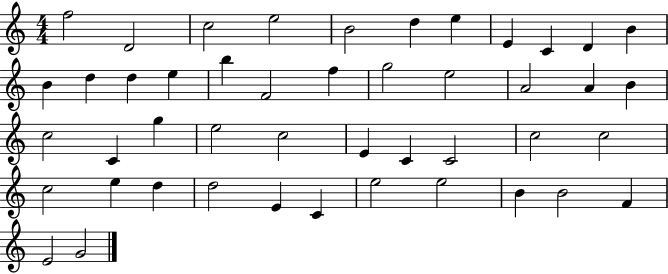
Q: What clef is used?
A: treble